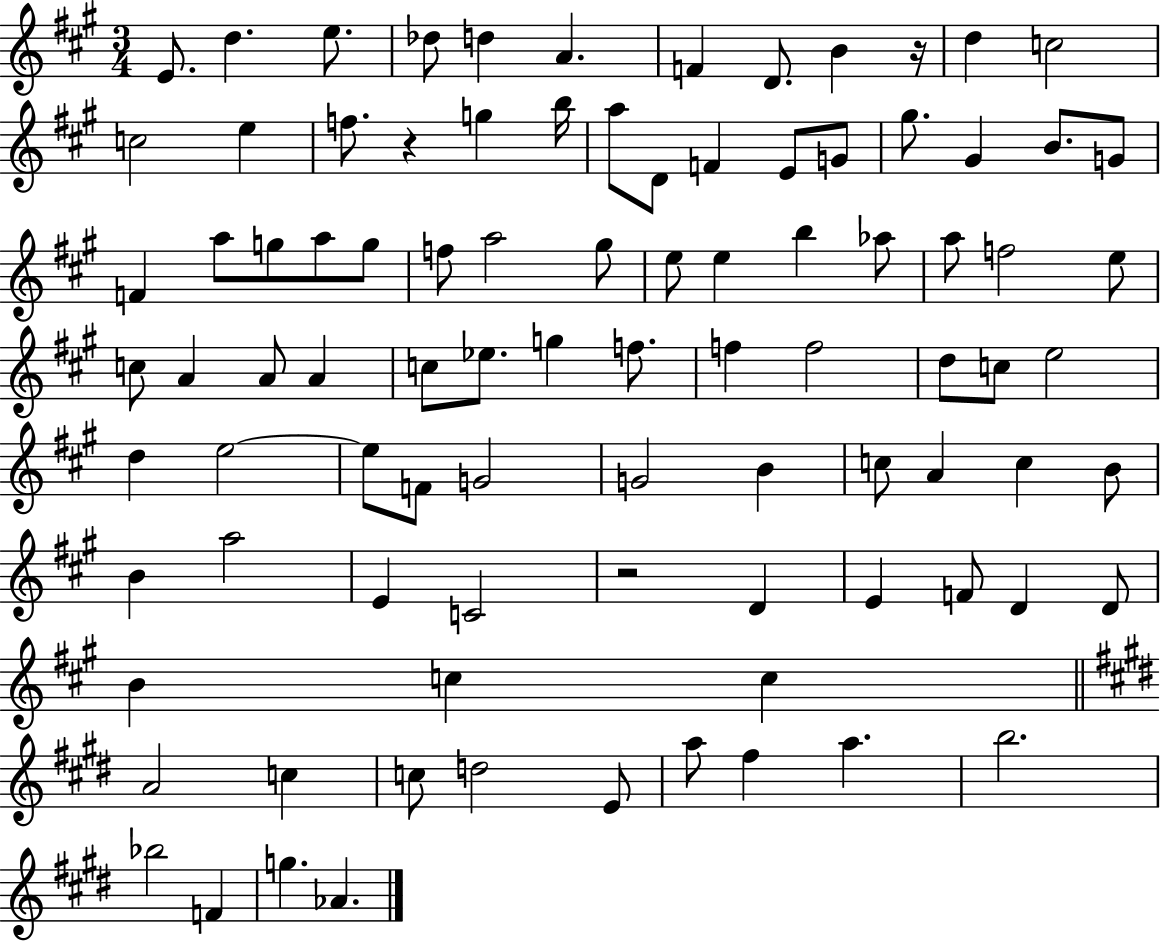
E4/e. D5/q. E5/e. Db5/e D5/q A4/q. F4/q D4/e. B4/q R/s D5/q C5/h C5/h E5/q F5/e. R/q G5/q B5/s A5/e D4/e F4/q E4/e G4/e G#5/e. G#4/q B4/e. G4/e F4/q A5/e G5/e A5/e G5/e F5/e A5/h G#5/e E5/e E5/q B5/q Ab5/e A5/e F5/h E5/e C5/e A4/q A4/e A4/q C5/e Eb5/e. G5/q F5/e. F5/q F5/h D5/e C5/e E5/h D5/q E5/h E5/e F4/e G4/h G4/h B4/q C5/e A4/q C5/q B4/e B4/q A5/h E4/q C4/h R/h D4/q E4/q F4/e D4/q D4/e B4/q C5/q C5/q A4/h C5/q C5/e D5/h E4/e A5/e F#5/q A5/q. B5/h. Bb5/h F4/q G5/q. Ab4/q.